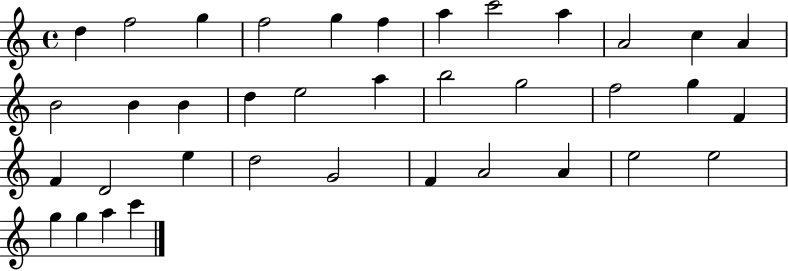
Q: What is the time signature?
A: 4/4